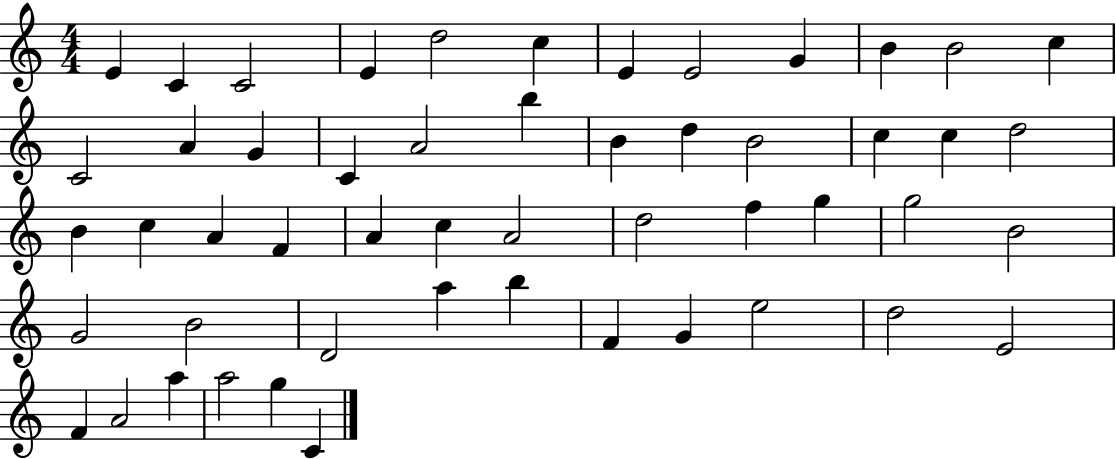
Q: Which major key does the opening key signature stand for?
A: C major